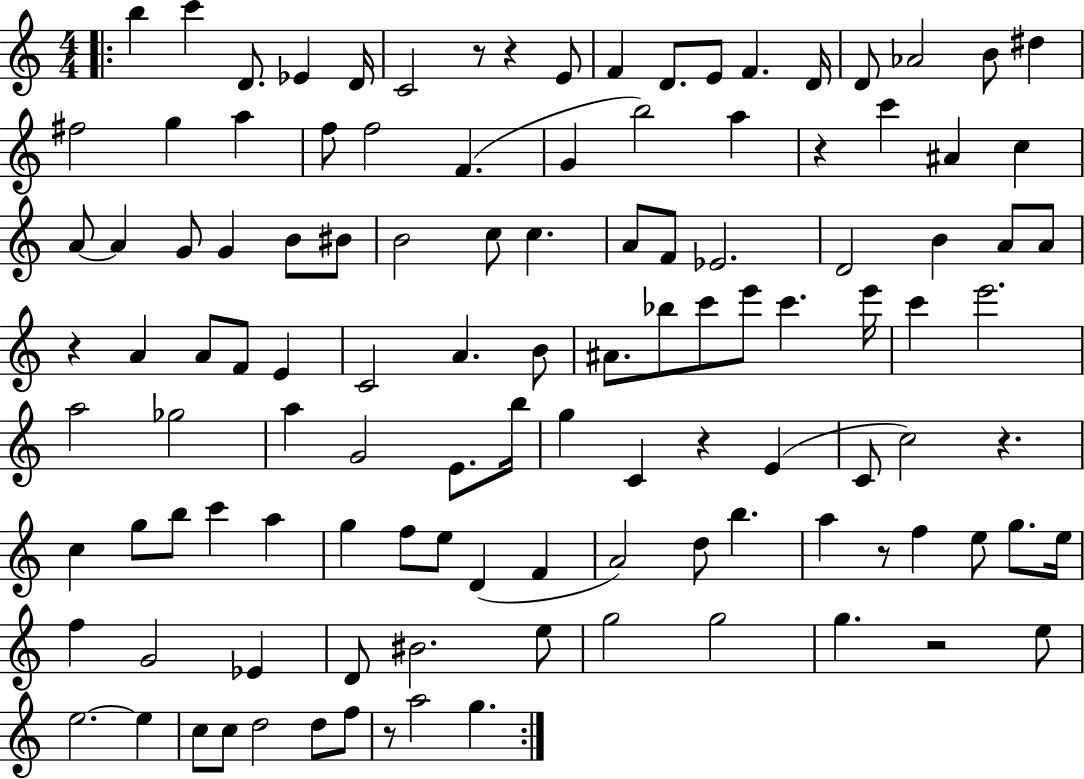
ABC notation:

X:1
T:
M:4/4
L:1/8
K:C
|: b2 c'2 D3/2 _E2 D/2 | C4 z z2 E | F2 D3/2 E F3 D/2 | D _A4 B ^d2 |
^f4 g2 a2 | f f4 (F3 | G2 b4) a2 | z2 c'2 ^A2 c2 |
A- A2 G G2 B ^B | B4 c c3 | A F _E6 | D4 B2 A A |
z2 A2 A F E2 | C4 A3 B | ^A3/2 _b c' e' c'3 e'/2 | c'2 e'6 |
a4 _g4 | a2 G4 E3/2 b/2 | g2 C2 z2 (E2 | C c4) z3 |
c2 g b c'2 a2 | g2 f e (D2 F2 | A4) d b3 | a2 z f2 e g3/2 e/2 |
f2 G4 _E2 | D ^B6 e | g4 g4 | g3 z4 e |
e6- e2 | c c d4 d f | z a4 g3 :|